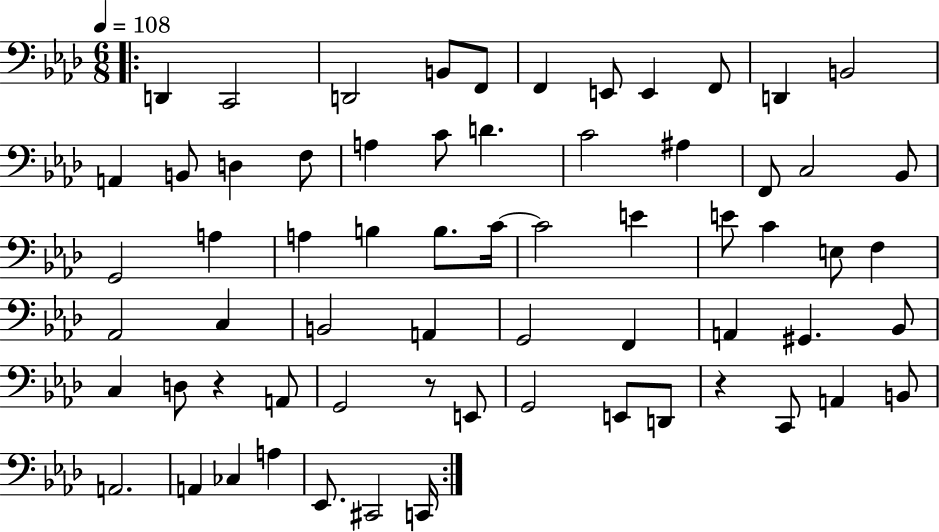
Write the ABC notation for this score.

X:1
T:
M:6/8
L:1/8
Q:1/4=108
K:Ab clef=bass
|: =D,,2 C,,4 | =D,,4 =B,, F,, | F,,2 =E,, =E,,2 F,, | =D,,2 =B,,4 |
=A,,2 =B,, =D,2 F, | =A,2 C =D3 | C4 ^A,2 | F,, C,4 B,, |
G,,4 =A,2 | =A,2 =B,2 =B,3/2 C/2- | C4 =E2 | =E C2 =E, F,2 |
A,,4 C,2 | =B,,4 =A,,2 | G,,4 F,,2 | =A,,2 ^G,,3 B,, |
C,2 =D, z2 =A,, | G,,4 z =E,, | G,,4 =E,, =D,, | z2 C,, =A,,2 =B,, |
=A,,6 | =A,,2 _C,2 =A,2 | E,,3/2 ^C,,4 =C,,/2 :|